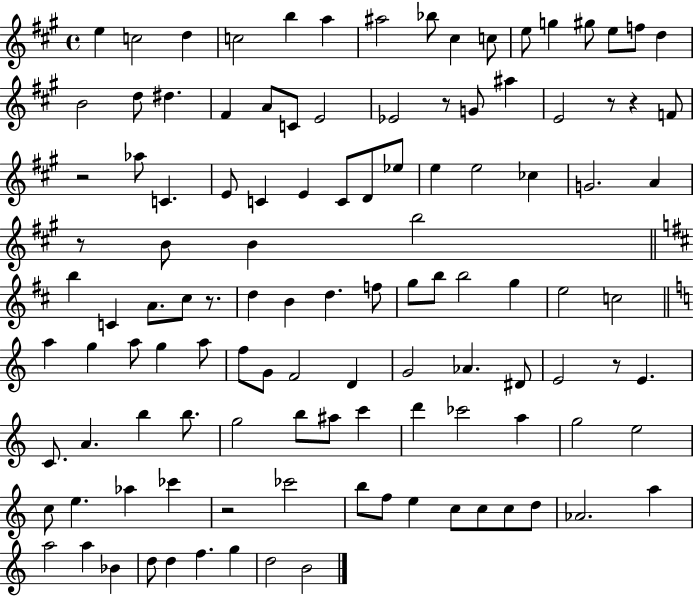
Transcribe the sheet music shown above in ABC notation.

X:1
T:
M:C
L:1/8
K:A
e2 =c4 d2 | =c4 b2 a2 | ^a4 _b c2 =c | e =g2 ^g e =f d2 |
B4 d ^d3 | F2 A =C E4 | _E4 z =G ^a2 | E4 z z2 =F |
z4 _a =C3 | E =C2 E2 =C D _e | e2 e4 _c2 | =G6 A2 |
z B B2 b4 ||
K:Bm
b2 =C2 A3/2 ^c z3/2 | d2 B2 d3 =f | g b b4 g2 | e4 =c4 ||
K:C
a2 g2 a g2 a | f G F4 D2 | G4 _A3 ^D | E4 z E3 |
C3/2 A3 b2 b3/2 | g4 b ^a c'2 | d'2 _c'4 a2 | g4 e4 |
c e3 _a2 _c'2 | z4 _c'4 | b f e2 c c c d | _A6 =a2 |
a4 a2 _B2 | d d2 f3 g2 | d4 B4 |]